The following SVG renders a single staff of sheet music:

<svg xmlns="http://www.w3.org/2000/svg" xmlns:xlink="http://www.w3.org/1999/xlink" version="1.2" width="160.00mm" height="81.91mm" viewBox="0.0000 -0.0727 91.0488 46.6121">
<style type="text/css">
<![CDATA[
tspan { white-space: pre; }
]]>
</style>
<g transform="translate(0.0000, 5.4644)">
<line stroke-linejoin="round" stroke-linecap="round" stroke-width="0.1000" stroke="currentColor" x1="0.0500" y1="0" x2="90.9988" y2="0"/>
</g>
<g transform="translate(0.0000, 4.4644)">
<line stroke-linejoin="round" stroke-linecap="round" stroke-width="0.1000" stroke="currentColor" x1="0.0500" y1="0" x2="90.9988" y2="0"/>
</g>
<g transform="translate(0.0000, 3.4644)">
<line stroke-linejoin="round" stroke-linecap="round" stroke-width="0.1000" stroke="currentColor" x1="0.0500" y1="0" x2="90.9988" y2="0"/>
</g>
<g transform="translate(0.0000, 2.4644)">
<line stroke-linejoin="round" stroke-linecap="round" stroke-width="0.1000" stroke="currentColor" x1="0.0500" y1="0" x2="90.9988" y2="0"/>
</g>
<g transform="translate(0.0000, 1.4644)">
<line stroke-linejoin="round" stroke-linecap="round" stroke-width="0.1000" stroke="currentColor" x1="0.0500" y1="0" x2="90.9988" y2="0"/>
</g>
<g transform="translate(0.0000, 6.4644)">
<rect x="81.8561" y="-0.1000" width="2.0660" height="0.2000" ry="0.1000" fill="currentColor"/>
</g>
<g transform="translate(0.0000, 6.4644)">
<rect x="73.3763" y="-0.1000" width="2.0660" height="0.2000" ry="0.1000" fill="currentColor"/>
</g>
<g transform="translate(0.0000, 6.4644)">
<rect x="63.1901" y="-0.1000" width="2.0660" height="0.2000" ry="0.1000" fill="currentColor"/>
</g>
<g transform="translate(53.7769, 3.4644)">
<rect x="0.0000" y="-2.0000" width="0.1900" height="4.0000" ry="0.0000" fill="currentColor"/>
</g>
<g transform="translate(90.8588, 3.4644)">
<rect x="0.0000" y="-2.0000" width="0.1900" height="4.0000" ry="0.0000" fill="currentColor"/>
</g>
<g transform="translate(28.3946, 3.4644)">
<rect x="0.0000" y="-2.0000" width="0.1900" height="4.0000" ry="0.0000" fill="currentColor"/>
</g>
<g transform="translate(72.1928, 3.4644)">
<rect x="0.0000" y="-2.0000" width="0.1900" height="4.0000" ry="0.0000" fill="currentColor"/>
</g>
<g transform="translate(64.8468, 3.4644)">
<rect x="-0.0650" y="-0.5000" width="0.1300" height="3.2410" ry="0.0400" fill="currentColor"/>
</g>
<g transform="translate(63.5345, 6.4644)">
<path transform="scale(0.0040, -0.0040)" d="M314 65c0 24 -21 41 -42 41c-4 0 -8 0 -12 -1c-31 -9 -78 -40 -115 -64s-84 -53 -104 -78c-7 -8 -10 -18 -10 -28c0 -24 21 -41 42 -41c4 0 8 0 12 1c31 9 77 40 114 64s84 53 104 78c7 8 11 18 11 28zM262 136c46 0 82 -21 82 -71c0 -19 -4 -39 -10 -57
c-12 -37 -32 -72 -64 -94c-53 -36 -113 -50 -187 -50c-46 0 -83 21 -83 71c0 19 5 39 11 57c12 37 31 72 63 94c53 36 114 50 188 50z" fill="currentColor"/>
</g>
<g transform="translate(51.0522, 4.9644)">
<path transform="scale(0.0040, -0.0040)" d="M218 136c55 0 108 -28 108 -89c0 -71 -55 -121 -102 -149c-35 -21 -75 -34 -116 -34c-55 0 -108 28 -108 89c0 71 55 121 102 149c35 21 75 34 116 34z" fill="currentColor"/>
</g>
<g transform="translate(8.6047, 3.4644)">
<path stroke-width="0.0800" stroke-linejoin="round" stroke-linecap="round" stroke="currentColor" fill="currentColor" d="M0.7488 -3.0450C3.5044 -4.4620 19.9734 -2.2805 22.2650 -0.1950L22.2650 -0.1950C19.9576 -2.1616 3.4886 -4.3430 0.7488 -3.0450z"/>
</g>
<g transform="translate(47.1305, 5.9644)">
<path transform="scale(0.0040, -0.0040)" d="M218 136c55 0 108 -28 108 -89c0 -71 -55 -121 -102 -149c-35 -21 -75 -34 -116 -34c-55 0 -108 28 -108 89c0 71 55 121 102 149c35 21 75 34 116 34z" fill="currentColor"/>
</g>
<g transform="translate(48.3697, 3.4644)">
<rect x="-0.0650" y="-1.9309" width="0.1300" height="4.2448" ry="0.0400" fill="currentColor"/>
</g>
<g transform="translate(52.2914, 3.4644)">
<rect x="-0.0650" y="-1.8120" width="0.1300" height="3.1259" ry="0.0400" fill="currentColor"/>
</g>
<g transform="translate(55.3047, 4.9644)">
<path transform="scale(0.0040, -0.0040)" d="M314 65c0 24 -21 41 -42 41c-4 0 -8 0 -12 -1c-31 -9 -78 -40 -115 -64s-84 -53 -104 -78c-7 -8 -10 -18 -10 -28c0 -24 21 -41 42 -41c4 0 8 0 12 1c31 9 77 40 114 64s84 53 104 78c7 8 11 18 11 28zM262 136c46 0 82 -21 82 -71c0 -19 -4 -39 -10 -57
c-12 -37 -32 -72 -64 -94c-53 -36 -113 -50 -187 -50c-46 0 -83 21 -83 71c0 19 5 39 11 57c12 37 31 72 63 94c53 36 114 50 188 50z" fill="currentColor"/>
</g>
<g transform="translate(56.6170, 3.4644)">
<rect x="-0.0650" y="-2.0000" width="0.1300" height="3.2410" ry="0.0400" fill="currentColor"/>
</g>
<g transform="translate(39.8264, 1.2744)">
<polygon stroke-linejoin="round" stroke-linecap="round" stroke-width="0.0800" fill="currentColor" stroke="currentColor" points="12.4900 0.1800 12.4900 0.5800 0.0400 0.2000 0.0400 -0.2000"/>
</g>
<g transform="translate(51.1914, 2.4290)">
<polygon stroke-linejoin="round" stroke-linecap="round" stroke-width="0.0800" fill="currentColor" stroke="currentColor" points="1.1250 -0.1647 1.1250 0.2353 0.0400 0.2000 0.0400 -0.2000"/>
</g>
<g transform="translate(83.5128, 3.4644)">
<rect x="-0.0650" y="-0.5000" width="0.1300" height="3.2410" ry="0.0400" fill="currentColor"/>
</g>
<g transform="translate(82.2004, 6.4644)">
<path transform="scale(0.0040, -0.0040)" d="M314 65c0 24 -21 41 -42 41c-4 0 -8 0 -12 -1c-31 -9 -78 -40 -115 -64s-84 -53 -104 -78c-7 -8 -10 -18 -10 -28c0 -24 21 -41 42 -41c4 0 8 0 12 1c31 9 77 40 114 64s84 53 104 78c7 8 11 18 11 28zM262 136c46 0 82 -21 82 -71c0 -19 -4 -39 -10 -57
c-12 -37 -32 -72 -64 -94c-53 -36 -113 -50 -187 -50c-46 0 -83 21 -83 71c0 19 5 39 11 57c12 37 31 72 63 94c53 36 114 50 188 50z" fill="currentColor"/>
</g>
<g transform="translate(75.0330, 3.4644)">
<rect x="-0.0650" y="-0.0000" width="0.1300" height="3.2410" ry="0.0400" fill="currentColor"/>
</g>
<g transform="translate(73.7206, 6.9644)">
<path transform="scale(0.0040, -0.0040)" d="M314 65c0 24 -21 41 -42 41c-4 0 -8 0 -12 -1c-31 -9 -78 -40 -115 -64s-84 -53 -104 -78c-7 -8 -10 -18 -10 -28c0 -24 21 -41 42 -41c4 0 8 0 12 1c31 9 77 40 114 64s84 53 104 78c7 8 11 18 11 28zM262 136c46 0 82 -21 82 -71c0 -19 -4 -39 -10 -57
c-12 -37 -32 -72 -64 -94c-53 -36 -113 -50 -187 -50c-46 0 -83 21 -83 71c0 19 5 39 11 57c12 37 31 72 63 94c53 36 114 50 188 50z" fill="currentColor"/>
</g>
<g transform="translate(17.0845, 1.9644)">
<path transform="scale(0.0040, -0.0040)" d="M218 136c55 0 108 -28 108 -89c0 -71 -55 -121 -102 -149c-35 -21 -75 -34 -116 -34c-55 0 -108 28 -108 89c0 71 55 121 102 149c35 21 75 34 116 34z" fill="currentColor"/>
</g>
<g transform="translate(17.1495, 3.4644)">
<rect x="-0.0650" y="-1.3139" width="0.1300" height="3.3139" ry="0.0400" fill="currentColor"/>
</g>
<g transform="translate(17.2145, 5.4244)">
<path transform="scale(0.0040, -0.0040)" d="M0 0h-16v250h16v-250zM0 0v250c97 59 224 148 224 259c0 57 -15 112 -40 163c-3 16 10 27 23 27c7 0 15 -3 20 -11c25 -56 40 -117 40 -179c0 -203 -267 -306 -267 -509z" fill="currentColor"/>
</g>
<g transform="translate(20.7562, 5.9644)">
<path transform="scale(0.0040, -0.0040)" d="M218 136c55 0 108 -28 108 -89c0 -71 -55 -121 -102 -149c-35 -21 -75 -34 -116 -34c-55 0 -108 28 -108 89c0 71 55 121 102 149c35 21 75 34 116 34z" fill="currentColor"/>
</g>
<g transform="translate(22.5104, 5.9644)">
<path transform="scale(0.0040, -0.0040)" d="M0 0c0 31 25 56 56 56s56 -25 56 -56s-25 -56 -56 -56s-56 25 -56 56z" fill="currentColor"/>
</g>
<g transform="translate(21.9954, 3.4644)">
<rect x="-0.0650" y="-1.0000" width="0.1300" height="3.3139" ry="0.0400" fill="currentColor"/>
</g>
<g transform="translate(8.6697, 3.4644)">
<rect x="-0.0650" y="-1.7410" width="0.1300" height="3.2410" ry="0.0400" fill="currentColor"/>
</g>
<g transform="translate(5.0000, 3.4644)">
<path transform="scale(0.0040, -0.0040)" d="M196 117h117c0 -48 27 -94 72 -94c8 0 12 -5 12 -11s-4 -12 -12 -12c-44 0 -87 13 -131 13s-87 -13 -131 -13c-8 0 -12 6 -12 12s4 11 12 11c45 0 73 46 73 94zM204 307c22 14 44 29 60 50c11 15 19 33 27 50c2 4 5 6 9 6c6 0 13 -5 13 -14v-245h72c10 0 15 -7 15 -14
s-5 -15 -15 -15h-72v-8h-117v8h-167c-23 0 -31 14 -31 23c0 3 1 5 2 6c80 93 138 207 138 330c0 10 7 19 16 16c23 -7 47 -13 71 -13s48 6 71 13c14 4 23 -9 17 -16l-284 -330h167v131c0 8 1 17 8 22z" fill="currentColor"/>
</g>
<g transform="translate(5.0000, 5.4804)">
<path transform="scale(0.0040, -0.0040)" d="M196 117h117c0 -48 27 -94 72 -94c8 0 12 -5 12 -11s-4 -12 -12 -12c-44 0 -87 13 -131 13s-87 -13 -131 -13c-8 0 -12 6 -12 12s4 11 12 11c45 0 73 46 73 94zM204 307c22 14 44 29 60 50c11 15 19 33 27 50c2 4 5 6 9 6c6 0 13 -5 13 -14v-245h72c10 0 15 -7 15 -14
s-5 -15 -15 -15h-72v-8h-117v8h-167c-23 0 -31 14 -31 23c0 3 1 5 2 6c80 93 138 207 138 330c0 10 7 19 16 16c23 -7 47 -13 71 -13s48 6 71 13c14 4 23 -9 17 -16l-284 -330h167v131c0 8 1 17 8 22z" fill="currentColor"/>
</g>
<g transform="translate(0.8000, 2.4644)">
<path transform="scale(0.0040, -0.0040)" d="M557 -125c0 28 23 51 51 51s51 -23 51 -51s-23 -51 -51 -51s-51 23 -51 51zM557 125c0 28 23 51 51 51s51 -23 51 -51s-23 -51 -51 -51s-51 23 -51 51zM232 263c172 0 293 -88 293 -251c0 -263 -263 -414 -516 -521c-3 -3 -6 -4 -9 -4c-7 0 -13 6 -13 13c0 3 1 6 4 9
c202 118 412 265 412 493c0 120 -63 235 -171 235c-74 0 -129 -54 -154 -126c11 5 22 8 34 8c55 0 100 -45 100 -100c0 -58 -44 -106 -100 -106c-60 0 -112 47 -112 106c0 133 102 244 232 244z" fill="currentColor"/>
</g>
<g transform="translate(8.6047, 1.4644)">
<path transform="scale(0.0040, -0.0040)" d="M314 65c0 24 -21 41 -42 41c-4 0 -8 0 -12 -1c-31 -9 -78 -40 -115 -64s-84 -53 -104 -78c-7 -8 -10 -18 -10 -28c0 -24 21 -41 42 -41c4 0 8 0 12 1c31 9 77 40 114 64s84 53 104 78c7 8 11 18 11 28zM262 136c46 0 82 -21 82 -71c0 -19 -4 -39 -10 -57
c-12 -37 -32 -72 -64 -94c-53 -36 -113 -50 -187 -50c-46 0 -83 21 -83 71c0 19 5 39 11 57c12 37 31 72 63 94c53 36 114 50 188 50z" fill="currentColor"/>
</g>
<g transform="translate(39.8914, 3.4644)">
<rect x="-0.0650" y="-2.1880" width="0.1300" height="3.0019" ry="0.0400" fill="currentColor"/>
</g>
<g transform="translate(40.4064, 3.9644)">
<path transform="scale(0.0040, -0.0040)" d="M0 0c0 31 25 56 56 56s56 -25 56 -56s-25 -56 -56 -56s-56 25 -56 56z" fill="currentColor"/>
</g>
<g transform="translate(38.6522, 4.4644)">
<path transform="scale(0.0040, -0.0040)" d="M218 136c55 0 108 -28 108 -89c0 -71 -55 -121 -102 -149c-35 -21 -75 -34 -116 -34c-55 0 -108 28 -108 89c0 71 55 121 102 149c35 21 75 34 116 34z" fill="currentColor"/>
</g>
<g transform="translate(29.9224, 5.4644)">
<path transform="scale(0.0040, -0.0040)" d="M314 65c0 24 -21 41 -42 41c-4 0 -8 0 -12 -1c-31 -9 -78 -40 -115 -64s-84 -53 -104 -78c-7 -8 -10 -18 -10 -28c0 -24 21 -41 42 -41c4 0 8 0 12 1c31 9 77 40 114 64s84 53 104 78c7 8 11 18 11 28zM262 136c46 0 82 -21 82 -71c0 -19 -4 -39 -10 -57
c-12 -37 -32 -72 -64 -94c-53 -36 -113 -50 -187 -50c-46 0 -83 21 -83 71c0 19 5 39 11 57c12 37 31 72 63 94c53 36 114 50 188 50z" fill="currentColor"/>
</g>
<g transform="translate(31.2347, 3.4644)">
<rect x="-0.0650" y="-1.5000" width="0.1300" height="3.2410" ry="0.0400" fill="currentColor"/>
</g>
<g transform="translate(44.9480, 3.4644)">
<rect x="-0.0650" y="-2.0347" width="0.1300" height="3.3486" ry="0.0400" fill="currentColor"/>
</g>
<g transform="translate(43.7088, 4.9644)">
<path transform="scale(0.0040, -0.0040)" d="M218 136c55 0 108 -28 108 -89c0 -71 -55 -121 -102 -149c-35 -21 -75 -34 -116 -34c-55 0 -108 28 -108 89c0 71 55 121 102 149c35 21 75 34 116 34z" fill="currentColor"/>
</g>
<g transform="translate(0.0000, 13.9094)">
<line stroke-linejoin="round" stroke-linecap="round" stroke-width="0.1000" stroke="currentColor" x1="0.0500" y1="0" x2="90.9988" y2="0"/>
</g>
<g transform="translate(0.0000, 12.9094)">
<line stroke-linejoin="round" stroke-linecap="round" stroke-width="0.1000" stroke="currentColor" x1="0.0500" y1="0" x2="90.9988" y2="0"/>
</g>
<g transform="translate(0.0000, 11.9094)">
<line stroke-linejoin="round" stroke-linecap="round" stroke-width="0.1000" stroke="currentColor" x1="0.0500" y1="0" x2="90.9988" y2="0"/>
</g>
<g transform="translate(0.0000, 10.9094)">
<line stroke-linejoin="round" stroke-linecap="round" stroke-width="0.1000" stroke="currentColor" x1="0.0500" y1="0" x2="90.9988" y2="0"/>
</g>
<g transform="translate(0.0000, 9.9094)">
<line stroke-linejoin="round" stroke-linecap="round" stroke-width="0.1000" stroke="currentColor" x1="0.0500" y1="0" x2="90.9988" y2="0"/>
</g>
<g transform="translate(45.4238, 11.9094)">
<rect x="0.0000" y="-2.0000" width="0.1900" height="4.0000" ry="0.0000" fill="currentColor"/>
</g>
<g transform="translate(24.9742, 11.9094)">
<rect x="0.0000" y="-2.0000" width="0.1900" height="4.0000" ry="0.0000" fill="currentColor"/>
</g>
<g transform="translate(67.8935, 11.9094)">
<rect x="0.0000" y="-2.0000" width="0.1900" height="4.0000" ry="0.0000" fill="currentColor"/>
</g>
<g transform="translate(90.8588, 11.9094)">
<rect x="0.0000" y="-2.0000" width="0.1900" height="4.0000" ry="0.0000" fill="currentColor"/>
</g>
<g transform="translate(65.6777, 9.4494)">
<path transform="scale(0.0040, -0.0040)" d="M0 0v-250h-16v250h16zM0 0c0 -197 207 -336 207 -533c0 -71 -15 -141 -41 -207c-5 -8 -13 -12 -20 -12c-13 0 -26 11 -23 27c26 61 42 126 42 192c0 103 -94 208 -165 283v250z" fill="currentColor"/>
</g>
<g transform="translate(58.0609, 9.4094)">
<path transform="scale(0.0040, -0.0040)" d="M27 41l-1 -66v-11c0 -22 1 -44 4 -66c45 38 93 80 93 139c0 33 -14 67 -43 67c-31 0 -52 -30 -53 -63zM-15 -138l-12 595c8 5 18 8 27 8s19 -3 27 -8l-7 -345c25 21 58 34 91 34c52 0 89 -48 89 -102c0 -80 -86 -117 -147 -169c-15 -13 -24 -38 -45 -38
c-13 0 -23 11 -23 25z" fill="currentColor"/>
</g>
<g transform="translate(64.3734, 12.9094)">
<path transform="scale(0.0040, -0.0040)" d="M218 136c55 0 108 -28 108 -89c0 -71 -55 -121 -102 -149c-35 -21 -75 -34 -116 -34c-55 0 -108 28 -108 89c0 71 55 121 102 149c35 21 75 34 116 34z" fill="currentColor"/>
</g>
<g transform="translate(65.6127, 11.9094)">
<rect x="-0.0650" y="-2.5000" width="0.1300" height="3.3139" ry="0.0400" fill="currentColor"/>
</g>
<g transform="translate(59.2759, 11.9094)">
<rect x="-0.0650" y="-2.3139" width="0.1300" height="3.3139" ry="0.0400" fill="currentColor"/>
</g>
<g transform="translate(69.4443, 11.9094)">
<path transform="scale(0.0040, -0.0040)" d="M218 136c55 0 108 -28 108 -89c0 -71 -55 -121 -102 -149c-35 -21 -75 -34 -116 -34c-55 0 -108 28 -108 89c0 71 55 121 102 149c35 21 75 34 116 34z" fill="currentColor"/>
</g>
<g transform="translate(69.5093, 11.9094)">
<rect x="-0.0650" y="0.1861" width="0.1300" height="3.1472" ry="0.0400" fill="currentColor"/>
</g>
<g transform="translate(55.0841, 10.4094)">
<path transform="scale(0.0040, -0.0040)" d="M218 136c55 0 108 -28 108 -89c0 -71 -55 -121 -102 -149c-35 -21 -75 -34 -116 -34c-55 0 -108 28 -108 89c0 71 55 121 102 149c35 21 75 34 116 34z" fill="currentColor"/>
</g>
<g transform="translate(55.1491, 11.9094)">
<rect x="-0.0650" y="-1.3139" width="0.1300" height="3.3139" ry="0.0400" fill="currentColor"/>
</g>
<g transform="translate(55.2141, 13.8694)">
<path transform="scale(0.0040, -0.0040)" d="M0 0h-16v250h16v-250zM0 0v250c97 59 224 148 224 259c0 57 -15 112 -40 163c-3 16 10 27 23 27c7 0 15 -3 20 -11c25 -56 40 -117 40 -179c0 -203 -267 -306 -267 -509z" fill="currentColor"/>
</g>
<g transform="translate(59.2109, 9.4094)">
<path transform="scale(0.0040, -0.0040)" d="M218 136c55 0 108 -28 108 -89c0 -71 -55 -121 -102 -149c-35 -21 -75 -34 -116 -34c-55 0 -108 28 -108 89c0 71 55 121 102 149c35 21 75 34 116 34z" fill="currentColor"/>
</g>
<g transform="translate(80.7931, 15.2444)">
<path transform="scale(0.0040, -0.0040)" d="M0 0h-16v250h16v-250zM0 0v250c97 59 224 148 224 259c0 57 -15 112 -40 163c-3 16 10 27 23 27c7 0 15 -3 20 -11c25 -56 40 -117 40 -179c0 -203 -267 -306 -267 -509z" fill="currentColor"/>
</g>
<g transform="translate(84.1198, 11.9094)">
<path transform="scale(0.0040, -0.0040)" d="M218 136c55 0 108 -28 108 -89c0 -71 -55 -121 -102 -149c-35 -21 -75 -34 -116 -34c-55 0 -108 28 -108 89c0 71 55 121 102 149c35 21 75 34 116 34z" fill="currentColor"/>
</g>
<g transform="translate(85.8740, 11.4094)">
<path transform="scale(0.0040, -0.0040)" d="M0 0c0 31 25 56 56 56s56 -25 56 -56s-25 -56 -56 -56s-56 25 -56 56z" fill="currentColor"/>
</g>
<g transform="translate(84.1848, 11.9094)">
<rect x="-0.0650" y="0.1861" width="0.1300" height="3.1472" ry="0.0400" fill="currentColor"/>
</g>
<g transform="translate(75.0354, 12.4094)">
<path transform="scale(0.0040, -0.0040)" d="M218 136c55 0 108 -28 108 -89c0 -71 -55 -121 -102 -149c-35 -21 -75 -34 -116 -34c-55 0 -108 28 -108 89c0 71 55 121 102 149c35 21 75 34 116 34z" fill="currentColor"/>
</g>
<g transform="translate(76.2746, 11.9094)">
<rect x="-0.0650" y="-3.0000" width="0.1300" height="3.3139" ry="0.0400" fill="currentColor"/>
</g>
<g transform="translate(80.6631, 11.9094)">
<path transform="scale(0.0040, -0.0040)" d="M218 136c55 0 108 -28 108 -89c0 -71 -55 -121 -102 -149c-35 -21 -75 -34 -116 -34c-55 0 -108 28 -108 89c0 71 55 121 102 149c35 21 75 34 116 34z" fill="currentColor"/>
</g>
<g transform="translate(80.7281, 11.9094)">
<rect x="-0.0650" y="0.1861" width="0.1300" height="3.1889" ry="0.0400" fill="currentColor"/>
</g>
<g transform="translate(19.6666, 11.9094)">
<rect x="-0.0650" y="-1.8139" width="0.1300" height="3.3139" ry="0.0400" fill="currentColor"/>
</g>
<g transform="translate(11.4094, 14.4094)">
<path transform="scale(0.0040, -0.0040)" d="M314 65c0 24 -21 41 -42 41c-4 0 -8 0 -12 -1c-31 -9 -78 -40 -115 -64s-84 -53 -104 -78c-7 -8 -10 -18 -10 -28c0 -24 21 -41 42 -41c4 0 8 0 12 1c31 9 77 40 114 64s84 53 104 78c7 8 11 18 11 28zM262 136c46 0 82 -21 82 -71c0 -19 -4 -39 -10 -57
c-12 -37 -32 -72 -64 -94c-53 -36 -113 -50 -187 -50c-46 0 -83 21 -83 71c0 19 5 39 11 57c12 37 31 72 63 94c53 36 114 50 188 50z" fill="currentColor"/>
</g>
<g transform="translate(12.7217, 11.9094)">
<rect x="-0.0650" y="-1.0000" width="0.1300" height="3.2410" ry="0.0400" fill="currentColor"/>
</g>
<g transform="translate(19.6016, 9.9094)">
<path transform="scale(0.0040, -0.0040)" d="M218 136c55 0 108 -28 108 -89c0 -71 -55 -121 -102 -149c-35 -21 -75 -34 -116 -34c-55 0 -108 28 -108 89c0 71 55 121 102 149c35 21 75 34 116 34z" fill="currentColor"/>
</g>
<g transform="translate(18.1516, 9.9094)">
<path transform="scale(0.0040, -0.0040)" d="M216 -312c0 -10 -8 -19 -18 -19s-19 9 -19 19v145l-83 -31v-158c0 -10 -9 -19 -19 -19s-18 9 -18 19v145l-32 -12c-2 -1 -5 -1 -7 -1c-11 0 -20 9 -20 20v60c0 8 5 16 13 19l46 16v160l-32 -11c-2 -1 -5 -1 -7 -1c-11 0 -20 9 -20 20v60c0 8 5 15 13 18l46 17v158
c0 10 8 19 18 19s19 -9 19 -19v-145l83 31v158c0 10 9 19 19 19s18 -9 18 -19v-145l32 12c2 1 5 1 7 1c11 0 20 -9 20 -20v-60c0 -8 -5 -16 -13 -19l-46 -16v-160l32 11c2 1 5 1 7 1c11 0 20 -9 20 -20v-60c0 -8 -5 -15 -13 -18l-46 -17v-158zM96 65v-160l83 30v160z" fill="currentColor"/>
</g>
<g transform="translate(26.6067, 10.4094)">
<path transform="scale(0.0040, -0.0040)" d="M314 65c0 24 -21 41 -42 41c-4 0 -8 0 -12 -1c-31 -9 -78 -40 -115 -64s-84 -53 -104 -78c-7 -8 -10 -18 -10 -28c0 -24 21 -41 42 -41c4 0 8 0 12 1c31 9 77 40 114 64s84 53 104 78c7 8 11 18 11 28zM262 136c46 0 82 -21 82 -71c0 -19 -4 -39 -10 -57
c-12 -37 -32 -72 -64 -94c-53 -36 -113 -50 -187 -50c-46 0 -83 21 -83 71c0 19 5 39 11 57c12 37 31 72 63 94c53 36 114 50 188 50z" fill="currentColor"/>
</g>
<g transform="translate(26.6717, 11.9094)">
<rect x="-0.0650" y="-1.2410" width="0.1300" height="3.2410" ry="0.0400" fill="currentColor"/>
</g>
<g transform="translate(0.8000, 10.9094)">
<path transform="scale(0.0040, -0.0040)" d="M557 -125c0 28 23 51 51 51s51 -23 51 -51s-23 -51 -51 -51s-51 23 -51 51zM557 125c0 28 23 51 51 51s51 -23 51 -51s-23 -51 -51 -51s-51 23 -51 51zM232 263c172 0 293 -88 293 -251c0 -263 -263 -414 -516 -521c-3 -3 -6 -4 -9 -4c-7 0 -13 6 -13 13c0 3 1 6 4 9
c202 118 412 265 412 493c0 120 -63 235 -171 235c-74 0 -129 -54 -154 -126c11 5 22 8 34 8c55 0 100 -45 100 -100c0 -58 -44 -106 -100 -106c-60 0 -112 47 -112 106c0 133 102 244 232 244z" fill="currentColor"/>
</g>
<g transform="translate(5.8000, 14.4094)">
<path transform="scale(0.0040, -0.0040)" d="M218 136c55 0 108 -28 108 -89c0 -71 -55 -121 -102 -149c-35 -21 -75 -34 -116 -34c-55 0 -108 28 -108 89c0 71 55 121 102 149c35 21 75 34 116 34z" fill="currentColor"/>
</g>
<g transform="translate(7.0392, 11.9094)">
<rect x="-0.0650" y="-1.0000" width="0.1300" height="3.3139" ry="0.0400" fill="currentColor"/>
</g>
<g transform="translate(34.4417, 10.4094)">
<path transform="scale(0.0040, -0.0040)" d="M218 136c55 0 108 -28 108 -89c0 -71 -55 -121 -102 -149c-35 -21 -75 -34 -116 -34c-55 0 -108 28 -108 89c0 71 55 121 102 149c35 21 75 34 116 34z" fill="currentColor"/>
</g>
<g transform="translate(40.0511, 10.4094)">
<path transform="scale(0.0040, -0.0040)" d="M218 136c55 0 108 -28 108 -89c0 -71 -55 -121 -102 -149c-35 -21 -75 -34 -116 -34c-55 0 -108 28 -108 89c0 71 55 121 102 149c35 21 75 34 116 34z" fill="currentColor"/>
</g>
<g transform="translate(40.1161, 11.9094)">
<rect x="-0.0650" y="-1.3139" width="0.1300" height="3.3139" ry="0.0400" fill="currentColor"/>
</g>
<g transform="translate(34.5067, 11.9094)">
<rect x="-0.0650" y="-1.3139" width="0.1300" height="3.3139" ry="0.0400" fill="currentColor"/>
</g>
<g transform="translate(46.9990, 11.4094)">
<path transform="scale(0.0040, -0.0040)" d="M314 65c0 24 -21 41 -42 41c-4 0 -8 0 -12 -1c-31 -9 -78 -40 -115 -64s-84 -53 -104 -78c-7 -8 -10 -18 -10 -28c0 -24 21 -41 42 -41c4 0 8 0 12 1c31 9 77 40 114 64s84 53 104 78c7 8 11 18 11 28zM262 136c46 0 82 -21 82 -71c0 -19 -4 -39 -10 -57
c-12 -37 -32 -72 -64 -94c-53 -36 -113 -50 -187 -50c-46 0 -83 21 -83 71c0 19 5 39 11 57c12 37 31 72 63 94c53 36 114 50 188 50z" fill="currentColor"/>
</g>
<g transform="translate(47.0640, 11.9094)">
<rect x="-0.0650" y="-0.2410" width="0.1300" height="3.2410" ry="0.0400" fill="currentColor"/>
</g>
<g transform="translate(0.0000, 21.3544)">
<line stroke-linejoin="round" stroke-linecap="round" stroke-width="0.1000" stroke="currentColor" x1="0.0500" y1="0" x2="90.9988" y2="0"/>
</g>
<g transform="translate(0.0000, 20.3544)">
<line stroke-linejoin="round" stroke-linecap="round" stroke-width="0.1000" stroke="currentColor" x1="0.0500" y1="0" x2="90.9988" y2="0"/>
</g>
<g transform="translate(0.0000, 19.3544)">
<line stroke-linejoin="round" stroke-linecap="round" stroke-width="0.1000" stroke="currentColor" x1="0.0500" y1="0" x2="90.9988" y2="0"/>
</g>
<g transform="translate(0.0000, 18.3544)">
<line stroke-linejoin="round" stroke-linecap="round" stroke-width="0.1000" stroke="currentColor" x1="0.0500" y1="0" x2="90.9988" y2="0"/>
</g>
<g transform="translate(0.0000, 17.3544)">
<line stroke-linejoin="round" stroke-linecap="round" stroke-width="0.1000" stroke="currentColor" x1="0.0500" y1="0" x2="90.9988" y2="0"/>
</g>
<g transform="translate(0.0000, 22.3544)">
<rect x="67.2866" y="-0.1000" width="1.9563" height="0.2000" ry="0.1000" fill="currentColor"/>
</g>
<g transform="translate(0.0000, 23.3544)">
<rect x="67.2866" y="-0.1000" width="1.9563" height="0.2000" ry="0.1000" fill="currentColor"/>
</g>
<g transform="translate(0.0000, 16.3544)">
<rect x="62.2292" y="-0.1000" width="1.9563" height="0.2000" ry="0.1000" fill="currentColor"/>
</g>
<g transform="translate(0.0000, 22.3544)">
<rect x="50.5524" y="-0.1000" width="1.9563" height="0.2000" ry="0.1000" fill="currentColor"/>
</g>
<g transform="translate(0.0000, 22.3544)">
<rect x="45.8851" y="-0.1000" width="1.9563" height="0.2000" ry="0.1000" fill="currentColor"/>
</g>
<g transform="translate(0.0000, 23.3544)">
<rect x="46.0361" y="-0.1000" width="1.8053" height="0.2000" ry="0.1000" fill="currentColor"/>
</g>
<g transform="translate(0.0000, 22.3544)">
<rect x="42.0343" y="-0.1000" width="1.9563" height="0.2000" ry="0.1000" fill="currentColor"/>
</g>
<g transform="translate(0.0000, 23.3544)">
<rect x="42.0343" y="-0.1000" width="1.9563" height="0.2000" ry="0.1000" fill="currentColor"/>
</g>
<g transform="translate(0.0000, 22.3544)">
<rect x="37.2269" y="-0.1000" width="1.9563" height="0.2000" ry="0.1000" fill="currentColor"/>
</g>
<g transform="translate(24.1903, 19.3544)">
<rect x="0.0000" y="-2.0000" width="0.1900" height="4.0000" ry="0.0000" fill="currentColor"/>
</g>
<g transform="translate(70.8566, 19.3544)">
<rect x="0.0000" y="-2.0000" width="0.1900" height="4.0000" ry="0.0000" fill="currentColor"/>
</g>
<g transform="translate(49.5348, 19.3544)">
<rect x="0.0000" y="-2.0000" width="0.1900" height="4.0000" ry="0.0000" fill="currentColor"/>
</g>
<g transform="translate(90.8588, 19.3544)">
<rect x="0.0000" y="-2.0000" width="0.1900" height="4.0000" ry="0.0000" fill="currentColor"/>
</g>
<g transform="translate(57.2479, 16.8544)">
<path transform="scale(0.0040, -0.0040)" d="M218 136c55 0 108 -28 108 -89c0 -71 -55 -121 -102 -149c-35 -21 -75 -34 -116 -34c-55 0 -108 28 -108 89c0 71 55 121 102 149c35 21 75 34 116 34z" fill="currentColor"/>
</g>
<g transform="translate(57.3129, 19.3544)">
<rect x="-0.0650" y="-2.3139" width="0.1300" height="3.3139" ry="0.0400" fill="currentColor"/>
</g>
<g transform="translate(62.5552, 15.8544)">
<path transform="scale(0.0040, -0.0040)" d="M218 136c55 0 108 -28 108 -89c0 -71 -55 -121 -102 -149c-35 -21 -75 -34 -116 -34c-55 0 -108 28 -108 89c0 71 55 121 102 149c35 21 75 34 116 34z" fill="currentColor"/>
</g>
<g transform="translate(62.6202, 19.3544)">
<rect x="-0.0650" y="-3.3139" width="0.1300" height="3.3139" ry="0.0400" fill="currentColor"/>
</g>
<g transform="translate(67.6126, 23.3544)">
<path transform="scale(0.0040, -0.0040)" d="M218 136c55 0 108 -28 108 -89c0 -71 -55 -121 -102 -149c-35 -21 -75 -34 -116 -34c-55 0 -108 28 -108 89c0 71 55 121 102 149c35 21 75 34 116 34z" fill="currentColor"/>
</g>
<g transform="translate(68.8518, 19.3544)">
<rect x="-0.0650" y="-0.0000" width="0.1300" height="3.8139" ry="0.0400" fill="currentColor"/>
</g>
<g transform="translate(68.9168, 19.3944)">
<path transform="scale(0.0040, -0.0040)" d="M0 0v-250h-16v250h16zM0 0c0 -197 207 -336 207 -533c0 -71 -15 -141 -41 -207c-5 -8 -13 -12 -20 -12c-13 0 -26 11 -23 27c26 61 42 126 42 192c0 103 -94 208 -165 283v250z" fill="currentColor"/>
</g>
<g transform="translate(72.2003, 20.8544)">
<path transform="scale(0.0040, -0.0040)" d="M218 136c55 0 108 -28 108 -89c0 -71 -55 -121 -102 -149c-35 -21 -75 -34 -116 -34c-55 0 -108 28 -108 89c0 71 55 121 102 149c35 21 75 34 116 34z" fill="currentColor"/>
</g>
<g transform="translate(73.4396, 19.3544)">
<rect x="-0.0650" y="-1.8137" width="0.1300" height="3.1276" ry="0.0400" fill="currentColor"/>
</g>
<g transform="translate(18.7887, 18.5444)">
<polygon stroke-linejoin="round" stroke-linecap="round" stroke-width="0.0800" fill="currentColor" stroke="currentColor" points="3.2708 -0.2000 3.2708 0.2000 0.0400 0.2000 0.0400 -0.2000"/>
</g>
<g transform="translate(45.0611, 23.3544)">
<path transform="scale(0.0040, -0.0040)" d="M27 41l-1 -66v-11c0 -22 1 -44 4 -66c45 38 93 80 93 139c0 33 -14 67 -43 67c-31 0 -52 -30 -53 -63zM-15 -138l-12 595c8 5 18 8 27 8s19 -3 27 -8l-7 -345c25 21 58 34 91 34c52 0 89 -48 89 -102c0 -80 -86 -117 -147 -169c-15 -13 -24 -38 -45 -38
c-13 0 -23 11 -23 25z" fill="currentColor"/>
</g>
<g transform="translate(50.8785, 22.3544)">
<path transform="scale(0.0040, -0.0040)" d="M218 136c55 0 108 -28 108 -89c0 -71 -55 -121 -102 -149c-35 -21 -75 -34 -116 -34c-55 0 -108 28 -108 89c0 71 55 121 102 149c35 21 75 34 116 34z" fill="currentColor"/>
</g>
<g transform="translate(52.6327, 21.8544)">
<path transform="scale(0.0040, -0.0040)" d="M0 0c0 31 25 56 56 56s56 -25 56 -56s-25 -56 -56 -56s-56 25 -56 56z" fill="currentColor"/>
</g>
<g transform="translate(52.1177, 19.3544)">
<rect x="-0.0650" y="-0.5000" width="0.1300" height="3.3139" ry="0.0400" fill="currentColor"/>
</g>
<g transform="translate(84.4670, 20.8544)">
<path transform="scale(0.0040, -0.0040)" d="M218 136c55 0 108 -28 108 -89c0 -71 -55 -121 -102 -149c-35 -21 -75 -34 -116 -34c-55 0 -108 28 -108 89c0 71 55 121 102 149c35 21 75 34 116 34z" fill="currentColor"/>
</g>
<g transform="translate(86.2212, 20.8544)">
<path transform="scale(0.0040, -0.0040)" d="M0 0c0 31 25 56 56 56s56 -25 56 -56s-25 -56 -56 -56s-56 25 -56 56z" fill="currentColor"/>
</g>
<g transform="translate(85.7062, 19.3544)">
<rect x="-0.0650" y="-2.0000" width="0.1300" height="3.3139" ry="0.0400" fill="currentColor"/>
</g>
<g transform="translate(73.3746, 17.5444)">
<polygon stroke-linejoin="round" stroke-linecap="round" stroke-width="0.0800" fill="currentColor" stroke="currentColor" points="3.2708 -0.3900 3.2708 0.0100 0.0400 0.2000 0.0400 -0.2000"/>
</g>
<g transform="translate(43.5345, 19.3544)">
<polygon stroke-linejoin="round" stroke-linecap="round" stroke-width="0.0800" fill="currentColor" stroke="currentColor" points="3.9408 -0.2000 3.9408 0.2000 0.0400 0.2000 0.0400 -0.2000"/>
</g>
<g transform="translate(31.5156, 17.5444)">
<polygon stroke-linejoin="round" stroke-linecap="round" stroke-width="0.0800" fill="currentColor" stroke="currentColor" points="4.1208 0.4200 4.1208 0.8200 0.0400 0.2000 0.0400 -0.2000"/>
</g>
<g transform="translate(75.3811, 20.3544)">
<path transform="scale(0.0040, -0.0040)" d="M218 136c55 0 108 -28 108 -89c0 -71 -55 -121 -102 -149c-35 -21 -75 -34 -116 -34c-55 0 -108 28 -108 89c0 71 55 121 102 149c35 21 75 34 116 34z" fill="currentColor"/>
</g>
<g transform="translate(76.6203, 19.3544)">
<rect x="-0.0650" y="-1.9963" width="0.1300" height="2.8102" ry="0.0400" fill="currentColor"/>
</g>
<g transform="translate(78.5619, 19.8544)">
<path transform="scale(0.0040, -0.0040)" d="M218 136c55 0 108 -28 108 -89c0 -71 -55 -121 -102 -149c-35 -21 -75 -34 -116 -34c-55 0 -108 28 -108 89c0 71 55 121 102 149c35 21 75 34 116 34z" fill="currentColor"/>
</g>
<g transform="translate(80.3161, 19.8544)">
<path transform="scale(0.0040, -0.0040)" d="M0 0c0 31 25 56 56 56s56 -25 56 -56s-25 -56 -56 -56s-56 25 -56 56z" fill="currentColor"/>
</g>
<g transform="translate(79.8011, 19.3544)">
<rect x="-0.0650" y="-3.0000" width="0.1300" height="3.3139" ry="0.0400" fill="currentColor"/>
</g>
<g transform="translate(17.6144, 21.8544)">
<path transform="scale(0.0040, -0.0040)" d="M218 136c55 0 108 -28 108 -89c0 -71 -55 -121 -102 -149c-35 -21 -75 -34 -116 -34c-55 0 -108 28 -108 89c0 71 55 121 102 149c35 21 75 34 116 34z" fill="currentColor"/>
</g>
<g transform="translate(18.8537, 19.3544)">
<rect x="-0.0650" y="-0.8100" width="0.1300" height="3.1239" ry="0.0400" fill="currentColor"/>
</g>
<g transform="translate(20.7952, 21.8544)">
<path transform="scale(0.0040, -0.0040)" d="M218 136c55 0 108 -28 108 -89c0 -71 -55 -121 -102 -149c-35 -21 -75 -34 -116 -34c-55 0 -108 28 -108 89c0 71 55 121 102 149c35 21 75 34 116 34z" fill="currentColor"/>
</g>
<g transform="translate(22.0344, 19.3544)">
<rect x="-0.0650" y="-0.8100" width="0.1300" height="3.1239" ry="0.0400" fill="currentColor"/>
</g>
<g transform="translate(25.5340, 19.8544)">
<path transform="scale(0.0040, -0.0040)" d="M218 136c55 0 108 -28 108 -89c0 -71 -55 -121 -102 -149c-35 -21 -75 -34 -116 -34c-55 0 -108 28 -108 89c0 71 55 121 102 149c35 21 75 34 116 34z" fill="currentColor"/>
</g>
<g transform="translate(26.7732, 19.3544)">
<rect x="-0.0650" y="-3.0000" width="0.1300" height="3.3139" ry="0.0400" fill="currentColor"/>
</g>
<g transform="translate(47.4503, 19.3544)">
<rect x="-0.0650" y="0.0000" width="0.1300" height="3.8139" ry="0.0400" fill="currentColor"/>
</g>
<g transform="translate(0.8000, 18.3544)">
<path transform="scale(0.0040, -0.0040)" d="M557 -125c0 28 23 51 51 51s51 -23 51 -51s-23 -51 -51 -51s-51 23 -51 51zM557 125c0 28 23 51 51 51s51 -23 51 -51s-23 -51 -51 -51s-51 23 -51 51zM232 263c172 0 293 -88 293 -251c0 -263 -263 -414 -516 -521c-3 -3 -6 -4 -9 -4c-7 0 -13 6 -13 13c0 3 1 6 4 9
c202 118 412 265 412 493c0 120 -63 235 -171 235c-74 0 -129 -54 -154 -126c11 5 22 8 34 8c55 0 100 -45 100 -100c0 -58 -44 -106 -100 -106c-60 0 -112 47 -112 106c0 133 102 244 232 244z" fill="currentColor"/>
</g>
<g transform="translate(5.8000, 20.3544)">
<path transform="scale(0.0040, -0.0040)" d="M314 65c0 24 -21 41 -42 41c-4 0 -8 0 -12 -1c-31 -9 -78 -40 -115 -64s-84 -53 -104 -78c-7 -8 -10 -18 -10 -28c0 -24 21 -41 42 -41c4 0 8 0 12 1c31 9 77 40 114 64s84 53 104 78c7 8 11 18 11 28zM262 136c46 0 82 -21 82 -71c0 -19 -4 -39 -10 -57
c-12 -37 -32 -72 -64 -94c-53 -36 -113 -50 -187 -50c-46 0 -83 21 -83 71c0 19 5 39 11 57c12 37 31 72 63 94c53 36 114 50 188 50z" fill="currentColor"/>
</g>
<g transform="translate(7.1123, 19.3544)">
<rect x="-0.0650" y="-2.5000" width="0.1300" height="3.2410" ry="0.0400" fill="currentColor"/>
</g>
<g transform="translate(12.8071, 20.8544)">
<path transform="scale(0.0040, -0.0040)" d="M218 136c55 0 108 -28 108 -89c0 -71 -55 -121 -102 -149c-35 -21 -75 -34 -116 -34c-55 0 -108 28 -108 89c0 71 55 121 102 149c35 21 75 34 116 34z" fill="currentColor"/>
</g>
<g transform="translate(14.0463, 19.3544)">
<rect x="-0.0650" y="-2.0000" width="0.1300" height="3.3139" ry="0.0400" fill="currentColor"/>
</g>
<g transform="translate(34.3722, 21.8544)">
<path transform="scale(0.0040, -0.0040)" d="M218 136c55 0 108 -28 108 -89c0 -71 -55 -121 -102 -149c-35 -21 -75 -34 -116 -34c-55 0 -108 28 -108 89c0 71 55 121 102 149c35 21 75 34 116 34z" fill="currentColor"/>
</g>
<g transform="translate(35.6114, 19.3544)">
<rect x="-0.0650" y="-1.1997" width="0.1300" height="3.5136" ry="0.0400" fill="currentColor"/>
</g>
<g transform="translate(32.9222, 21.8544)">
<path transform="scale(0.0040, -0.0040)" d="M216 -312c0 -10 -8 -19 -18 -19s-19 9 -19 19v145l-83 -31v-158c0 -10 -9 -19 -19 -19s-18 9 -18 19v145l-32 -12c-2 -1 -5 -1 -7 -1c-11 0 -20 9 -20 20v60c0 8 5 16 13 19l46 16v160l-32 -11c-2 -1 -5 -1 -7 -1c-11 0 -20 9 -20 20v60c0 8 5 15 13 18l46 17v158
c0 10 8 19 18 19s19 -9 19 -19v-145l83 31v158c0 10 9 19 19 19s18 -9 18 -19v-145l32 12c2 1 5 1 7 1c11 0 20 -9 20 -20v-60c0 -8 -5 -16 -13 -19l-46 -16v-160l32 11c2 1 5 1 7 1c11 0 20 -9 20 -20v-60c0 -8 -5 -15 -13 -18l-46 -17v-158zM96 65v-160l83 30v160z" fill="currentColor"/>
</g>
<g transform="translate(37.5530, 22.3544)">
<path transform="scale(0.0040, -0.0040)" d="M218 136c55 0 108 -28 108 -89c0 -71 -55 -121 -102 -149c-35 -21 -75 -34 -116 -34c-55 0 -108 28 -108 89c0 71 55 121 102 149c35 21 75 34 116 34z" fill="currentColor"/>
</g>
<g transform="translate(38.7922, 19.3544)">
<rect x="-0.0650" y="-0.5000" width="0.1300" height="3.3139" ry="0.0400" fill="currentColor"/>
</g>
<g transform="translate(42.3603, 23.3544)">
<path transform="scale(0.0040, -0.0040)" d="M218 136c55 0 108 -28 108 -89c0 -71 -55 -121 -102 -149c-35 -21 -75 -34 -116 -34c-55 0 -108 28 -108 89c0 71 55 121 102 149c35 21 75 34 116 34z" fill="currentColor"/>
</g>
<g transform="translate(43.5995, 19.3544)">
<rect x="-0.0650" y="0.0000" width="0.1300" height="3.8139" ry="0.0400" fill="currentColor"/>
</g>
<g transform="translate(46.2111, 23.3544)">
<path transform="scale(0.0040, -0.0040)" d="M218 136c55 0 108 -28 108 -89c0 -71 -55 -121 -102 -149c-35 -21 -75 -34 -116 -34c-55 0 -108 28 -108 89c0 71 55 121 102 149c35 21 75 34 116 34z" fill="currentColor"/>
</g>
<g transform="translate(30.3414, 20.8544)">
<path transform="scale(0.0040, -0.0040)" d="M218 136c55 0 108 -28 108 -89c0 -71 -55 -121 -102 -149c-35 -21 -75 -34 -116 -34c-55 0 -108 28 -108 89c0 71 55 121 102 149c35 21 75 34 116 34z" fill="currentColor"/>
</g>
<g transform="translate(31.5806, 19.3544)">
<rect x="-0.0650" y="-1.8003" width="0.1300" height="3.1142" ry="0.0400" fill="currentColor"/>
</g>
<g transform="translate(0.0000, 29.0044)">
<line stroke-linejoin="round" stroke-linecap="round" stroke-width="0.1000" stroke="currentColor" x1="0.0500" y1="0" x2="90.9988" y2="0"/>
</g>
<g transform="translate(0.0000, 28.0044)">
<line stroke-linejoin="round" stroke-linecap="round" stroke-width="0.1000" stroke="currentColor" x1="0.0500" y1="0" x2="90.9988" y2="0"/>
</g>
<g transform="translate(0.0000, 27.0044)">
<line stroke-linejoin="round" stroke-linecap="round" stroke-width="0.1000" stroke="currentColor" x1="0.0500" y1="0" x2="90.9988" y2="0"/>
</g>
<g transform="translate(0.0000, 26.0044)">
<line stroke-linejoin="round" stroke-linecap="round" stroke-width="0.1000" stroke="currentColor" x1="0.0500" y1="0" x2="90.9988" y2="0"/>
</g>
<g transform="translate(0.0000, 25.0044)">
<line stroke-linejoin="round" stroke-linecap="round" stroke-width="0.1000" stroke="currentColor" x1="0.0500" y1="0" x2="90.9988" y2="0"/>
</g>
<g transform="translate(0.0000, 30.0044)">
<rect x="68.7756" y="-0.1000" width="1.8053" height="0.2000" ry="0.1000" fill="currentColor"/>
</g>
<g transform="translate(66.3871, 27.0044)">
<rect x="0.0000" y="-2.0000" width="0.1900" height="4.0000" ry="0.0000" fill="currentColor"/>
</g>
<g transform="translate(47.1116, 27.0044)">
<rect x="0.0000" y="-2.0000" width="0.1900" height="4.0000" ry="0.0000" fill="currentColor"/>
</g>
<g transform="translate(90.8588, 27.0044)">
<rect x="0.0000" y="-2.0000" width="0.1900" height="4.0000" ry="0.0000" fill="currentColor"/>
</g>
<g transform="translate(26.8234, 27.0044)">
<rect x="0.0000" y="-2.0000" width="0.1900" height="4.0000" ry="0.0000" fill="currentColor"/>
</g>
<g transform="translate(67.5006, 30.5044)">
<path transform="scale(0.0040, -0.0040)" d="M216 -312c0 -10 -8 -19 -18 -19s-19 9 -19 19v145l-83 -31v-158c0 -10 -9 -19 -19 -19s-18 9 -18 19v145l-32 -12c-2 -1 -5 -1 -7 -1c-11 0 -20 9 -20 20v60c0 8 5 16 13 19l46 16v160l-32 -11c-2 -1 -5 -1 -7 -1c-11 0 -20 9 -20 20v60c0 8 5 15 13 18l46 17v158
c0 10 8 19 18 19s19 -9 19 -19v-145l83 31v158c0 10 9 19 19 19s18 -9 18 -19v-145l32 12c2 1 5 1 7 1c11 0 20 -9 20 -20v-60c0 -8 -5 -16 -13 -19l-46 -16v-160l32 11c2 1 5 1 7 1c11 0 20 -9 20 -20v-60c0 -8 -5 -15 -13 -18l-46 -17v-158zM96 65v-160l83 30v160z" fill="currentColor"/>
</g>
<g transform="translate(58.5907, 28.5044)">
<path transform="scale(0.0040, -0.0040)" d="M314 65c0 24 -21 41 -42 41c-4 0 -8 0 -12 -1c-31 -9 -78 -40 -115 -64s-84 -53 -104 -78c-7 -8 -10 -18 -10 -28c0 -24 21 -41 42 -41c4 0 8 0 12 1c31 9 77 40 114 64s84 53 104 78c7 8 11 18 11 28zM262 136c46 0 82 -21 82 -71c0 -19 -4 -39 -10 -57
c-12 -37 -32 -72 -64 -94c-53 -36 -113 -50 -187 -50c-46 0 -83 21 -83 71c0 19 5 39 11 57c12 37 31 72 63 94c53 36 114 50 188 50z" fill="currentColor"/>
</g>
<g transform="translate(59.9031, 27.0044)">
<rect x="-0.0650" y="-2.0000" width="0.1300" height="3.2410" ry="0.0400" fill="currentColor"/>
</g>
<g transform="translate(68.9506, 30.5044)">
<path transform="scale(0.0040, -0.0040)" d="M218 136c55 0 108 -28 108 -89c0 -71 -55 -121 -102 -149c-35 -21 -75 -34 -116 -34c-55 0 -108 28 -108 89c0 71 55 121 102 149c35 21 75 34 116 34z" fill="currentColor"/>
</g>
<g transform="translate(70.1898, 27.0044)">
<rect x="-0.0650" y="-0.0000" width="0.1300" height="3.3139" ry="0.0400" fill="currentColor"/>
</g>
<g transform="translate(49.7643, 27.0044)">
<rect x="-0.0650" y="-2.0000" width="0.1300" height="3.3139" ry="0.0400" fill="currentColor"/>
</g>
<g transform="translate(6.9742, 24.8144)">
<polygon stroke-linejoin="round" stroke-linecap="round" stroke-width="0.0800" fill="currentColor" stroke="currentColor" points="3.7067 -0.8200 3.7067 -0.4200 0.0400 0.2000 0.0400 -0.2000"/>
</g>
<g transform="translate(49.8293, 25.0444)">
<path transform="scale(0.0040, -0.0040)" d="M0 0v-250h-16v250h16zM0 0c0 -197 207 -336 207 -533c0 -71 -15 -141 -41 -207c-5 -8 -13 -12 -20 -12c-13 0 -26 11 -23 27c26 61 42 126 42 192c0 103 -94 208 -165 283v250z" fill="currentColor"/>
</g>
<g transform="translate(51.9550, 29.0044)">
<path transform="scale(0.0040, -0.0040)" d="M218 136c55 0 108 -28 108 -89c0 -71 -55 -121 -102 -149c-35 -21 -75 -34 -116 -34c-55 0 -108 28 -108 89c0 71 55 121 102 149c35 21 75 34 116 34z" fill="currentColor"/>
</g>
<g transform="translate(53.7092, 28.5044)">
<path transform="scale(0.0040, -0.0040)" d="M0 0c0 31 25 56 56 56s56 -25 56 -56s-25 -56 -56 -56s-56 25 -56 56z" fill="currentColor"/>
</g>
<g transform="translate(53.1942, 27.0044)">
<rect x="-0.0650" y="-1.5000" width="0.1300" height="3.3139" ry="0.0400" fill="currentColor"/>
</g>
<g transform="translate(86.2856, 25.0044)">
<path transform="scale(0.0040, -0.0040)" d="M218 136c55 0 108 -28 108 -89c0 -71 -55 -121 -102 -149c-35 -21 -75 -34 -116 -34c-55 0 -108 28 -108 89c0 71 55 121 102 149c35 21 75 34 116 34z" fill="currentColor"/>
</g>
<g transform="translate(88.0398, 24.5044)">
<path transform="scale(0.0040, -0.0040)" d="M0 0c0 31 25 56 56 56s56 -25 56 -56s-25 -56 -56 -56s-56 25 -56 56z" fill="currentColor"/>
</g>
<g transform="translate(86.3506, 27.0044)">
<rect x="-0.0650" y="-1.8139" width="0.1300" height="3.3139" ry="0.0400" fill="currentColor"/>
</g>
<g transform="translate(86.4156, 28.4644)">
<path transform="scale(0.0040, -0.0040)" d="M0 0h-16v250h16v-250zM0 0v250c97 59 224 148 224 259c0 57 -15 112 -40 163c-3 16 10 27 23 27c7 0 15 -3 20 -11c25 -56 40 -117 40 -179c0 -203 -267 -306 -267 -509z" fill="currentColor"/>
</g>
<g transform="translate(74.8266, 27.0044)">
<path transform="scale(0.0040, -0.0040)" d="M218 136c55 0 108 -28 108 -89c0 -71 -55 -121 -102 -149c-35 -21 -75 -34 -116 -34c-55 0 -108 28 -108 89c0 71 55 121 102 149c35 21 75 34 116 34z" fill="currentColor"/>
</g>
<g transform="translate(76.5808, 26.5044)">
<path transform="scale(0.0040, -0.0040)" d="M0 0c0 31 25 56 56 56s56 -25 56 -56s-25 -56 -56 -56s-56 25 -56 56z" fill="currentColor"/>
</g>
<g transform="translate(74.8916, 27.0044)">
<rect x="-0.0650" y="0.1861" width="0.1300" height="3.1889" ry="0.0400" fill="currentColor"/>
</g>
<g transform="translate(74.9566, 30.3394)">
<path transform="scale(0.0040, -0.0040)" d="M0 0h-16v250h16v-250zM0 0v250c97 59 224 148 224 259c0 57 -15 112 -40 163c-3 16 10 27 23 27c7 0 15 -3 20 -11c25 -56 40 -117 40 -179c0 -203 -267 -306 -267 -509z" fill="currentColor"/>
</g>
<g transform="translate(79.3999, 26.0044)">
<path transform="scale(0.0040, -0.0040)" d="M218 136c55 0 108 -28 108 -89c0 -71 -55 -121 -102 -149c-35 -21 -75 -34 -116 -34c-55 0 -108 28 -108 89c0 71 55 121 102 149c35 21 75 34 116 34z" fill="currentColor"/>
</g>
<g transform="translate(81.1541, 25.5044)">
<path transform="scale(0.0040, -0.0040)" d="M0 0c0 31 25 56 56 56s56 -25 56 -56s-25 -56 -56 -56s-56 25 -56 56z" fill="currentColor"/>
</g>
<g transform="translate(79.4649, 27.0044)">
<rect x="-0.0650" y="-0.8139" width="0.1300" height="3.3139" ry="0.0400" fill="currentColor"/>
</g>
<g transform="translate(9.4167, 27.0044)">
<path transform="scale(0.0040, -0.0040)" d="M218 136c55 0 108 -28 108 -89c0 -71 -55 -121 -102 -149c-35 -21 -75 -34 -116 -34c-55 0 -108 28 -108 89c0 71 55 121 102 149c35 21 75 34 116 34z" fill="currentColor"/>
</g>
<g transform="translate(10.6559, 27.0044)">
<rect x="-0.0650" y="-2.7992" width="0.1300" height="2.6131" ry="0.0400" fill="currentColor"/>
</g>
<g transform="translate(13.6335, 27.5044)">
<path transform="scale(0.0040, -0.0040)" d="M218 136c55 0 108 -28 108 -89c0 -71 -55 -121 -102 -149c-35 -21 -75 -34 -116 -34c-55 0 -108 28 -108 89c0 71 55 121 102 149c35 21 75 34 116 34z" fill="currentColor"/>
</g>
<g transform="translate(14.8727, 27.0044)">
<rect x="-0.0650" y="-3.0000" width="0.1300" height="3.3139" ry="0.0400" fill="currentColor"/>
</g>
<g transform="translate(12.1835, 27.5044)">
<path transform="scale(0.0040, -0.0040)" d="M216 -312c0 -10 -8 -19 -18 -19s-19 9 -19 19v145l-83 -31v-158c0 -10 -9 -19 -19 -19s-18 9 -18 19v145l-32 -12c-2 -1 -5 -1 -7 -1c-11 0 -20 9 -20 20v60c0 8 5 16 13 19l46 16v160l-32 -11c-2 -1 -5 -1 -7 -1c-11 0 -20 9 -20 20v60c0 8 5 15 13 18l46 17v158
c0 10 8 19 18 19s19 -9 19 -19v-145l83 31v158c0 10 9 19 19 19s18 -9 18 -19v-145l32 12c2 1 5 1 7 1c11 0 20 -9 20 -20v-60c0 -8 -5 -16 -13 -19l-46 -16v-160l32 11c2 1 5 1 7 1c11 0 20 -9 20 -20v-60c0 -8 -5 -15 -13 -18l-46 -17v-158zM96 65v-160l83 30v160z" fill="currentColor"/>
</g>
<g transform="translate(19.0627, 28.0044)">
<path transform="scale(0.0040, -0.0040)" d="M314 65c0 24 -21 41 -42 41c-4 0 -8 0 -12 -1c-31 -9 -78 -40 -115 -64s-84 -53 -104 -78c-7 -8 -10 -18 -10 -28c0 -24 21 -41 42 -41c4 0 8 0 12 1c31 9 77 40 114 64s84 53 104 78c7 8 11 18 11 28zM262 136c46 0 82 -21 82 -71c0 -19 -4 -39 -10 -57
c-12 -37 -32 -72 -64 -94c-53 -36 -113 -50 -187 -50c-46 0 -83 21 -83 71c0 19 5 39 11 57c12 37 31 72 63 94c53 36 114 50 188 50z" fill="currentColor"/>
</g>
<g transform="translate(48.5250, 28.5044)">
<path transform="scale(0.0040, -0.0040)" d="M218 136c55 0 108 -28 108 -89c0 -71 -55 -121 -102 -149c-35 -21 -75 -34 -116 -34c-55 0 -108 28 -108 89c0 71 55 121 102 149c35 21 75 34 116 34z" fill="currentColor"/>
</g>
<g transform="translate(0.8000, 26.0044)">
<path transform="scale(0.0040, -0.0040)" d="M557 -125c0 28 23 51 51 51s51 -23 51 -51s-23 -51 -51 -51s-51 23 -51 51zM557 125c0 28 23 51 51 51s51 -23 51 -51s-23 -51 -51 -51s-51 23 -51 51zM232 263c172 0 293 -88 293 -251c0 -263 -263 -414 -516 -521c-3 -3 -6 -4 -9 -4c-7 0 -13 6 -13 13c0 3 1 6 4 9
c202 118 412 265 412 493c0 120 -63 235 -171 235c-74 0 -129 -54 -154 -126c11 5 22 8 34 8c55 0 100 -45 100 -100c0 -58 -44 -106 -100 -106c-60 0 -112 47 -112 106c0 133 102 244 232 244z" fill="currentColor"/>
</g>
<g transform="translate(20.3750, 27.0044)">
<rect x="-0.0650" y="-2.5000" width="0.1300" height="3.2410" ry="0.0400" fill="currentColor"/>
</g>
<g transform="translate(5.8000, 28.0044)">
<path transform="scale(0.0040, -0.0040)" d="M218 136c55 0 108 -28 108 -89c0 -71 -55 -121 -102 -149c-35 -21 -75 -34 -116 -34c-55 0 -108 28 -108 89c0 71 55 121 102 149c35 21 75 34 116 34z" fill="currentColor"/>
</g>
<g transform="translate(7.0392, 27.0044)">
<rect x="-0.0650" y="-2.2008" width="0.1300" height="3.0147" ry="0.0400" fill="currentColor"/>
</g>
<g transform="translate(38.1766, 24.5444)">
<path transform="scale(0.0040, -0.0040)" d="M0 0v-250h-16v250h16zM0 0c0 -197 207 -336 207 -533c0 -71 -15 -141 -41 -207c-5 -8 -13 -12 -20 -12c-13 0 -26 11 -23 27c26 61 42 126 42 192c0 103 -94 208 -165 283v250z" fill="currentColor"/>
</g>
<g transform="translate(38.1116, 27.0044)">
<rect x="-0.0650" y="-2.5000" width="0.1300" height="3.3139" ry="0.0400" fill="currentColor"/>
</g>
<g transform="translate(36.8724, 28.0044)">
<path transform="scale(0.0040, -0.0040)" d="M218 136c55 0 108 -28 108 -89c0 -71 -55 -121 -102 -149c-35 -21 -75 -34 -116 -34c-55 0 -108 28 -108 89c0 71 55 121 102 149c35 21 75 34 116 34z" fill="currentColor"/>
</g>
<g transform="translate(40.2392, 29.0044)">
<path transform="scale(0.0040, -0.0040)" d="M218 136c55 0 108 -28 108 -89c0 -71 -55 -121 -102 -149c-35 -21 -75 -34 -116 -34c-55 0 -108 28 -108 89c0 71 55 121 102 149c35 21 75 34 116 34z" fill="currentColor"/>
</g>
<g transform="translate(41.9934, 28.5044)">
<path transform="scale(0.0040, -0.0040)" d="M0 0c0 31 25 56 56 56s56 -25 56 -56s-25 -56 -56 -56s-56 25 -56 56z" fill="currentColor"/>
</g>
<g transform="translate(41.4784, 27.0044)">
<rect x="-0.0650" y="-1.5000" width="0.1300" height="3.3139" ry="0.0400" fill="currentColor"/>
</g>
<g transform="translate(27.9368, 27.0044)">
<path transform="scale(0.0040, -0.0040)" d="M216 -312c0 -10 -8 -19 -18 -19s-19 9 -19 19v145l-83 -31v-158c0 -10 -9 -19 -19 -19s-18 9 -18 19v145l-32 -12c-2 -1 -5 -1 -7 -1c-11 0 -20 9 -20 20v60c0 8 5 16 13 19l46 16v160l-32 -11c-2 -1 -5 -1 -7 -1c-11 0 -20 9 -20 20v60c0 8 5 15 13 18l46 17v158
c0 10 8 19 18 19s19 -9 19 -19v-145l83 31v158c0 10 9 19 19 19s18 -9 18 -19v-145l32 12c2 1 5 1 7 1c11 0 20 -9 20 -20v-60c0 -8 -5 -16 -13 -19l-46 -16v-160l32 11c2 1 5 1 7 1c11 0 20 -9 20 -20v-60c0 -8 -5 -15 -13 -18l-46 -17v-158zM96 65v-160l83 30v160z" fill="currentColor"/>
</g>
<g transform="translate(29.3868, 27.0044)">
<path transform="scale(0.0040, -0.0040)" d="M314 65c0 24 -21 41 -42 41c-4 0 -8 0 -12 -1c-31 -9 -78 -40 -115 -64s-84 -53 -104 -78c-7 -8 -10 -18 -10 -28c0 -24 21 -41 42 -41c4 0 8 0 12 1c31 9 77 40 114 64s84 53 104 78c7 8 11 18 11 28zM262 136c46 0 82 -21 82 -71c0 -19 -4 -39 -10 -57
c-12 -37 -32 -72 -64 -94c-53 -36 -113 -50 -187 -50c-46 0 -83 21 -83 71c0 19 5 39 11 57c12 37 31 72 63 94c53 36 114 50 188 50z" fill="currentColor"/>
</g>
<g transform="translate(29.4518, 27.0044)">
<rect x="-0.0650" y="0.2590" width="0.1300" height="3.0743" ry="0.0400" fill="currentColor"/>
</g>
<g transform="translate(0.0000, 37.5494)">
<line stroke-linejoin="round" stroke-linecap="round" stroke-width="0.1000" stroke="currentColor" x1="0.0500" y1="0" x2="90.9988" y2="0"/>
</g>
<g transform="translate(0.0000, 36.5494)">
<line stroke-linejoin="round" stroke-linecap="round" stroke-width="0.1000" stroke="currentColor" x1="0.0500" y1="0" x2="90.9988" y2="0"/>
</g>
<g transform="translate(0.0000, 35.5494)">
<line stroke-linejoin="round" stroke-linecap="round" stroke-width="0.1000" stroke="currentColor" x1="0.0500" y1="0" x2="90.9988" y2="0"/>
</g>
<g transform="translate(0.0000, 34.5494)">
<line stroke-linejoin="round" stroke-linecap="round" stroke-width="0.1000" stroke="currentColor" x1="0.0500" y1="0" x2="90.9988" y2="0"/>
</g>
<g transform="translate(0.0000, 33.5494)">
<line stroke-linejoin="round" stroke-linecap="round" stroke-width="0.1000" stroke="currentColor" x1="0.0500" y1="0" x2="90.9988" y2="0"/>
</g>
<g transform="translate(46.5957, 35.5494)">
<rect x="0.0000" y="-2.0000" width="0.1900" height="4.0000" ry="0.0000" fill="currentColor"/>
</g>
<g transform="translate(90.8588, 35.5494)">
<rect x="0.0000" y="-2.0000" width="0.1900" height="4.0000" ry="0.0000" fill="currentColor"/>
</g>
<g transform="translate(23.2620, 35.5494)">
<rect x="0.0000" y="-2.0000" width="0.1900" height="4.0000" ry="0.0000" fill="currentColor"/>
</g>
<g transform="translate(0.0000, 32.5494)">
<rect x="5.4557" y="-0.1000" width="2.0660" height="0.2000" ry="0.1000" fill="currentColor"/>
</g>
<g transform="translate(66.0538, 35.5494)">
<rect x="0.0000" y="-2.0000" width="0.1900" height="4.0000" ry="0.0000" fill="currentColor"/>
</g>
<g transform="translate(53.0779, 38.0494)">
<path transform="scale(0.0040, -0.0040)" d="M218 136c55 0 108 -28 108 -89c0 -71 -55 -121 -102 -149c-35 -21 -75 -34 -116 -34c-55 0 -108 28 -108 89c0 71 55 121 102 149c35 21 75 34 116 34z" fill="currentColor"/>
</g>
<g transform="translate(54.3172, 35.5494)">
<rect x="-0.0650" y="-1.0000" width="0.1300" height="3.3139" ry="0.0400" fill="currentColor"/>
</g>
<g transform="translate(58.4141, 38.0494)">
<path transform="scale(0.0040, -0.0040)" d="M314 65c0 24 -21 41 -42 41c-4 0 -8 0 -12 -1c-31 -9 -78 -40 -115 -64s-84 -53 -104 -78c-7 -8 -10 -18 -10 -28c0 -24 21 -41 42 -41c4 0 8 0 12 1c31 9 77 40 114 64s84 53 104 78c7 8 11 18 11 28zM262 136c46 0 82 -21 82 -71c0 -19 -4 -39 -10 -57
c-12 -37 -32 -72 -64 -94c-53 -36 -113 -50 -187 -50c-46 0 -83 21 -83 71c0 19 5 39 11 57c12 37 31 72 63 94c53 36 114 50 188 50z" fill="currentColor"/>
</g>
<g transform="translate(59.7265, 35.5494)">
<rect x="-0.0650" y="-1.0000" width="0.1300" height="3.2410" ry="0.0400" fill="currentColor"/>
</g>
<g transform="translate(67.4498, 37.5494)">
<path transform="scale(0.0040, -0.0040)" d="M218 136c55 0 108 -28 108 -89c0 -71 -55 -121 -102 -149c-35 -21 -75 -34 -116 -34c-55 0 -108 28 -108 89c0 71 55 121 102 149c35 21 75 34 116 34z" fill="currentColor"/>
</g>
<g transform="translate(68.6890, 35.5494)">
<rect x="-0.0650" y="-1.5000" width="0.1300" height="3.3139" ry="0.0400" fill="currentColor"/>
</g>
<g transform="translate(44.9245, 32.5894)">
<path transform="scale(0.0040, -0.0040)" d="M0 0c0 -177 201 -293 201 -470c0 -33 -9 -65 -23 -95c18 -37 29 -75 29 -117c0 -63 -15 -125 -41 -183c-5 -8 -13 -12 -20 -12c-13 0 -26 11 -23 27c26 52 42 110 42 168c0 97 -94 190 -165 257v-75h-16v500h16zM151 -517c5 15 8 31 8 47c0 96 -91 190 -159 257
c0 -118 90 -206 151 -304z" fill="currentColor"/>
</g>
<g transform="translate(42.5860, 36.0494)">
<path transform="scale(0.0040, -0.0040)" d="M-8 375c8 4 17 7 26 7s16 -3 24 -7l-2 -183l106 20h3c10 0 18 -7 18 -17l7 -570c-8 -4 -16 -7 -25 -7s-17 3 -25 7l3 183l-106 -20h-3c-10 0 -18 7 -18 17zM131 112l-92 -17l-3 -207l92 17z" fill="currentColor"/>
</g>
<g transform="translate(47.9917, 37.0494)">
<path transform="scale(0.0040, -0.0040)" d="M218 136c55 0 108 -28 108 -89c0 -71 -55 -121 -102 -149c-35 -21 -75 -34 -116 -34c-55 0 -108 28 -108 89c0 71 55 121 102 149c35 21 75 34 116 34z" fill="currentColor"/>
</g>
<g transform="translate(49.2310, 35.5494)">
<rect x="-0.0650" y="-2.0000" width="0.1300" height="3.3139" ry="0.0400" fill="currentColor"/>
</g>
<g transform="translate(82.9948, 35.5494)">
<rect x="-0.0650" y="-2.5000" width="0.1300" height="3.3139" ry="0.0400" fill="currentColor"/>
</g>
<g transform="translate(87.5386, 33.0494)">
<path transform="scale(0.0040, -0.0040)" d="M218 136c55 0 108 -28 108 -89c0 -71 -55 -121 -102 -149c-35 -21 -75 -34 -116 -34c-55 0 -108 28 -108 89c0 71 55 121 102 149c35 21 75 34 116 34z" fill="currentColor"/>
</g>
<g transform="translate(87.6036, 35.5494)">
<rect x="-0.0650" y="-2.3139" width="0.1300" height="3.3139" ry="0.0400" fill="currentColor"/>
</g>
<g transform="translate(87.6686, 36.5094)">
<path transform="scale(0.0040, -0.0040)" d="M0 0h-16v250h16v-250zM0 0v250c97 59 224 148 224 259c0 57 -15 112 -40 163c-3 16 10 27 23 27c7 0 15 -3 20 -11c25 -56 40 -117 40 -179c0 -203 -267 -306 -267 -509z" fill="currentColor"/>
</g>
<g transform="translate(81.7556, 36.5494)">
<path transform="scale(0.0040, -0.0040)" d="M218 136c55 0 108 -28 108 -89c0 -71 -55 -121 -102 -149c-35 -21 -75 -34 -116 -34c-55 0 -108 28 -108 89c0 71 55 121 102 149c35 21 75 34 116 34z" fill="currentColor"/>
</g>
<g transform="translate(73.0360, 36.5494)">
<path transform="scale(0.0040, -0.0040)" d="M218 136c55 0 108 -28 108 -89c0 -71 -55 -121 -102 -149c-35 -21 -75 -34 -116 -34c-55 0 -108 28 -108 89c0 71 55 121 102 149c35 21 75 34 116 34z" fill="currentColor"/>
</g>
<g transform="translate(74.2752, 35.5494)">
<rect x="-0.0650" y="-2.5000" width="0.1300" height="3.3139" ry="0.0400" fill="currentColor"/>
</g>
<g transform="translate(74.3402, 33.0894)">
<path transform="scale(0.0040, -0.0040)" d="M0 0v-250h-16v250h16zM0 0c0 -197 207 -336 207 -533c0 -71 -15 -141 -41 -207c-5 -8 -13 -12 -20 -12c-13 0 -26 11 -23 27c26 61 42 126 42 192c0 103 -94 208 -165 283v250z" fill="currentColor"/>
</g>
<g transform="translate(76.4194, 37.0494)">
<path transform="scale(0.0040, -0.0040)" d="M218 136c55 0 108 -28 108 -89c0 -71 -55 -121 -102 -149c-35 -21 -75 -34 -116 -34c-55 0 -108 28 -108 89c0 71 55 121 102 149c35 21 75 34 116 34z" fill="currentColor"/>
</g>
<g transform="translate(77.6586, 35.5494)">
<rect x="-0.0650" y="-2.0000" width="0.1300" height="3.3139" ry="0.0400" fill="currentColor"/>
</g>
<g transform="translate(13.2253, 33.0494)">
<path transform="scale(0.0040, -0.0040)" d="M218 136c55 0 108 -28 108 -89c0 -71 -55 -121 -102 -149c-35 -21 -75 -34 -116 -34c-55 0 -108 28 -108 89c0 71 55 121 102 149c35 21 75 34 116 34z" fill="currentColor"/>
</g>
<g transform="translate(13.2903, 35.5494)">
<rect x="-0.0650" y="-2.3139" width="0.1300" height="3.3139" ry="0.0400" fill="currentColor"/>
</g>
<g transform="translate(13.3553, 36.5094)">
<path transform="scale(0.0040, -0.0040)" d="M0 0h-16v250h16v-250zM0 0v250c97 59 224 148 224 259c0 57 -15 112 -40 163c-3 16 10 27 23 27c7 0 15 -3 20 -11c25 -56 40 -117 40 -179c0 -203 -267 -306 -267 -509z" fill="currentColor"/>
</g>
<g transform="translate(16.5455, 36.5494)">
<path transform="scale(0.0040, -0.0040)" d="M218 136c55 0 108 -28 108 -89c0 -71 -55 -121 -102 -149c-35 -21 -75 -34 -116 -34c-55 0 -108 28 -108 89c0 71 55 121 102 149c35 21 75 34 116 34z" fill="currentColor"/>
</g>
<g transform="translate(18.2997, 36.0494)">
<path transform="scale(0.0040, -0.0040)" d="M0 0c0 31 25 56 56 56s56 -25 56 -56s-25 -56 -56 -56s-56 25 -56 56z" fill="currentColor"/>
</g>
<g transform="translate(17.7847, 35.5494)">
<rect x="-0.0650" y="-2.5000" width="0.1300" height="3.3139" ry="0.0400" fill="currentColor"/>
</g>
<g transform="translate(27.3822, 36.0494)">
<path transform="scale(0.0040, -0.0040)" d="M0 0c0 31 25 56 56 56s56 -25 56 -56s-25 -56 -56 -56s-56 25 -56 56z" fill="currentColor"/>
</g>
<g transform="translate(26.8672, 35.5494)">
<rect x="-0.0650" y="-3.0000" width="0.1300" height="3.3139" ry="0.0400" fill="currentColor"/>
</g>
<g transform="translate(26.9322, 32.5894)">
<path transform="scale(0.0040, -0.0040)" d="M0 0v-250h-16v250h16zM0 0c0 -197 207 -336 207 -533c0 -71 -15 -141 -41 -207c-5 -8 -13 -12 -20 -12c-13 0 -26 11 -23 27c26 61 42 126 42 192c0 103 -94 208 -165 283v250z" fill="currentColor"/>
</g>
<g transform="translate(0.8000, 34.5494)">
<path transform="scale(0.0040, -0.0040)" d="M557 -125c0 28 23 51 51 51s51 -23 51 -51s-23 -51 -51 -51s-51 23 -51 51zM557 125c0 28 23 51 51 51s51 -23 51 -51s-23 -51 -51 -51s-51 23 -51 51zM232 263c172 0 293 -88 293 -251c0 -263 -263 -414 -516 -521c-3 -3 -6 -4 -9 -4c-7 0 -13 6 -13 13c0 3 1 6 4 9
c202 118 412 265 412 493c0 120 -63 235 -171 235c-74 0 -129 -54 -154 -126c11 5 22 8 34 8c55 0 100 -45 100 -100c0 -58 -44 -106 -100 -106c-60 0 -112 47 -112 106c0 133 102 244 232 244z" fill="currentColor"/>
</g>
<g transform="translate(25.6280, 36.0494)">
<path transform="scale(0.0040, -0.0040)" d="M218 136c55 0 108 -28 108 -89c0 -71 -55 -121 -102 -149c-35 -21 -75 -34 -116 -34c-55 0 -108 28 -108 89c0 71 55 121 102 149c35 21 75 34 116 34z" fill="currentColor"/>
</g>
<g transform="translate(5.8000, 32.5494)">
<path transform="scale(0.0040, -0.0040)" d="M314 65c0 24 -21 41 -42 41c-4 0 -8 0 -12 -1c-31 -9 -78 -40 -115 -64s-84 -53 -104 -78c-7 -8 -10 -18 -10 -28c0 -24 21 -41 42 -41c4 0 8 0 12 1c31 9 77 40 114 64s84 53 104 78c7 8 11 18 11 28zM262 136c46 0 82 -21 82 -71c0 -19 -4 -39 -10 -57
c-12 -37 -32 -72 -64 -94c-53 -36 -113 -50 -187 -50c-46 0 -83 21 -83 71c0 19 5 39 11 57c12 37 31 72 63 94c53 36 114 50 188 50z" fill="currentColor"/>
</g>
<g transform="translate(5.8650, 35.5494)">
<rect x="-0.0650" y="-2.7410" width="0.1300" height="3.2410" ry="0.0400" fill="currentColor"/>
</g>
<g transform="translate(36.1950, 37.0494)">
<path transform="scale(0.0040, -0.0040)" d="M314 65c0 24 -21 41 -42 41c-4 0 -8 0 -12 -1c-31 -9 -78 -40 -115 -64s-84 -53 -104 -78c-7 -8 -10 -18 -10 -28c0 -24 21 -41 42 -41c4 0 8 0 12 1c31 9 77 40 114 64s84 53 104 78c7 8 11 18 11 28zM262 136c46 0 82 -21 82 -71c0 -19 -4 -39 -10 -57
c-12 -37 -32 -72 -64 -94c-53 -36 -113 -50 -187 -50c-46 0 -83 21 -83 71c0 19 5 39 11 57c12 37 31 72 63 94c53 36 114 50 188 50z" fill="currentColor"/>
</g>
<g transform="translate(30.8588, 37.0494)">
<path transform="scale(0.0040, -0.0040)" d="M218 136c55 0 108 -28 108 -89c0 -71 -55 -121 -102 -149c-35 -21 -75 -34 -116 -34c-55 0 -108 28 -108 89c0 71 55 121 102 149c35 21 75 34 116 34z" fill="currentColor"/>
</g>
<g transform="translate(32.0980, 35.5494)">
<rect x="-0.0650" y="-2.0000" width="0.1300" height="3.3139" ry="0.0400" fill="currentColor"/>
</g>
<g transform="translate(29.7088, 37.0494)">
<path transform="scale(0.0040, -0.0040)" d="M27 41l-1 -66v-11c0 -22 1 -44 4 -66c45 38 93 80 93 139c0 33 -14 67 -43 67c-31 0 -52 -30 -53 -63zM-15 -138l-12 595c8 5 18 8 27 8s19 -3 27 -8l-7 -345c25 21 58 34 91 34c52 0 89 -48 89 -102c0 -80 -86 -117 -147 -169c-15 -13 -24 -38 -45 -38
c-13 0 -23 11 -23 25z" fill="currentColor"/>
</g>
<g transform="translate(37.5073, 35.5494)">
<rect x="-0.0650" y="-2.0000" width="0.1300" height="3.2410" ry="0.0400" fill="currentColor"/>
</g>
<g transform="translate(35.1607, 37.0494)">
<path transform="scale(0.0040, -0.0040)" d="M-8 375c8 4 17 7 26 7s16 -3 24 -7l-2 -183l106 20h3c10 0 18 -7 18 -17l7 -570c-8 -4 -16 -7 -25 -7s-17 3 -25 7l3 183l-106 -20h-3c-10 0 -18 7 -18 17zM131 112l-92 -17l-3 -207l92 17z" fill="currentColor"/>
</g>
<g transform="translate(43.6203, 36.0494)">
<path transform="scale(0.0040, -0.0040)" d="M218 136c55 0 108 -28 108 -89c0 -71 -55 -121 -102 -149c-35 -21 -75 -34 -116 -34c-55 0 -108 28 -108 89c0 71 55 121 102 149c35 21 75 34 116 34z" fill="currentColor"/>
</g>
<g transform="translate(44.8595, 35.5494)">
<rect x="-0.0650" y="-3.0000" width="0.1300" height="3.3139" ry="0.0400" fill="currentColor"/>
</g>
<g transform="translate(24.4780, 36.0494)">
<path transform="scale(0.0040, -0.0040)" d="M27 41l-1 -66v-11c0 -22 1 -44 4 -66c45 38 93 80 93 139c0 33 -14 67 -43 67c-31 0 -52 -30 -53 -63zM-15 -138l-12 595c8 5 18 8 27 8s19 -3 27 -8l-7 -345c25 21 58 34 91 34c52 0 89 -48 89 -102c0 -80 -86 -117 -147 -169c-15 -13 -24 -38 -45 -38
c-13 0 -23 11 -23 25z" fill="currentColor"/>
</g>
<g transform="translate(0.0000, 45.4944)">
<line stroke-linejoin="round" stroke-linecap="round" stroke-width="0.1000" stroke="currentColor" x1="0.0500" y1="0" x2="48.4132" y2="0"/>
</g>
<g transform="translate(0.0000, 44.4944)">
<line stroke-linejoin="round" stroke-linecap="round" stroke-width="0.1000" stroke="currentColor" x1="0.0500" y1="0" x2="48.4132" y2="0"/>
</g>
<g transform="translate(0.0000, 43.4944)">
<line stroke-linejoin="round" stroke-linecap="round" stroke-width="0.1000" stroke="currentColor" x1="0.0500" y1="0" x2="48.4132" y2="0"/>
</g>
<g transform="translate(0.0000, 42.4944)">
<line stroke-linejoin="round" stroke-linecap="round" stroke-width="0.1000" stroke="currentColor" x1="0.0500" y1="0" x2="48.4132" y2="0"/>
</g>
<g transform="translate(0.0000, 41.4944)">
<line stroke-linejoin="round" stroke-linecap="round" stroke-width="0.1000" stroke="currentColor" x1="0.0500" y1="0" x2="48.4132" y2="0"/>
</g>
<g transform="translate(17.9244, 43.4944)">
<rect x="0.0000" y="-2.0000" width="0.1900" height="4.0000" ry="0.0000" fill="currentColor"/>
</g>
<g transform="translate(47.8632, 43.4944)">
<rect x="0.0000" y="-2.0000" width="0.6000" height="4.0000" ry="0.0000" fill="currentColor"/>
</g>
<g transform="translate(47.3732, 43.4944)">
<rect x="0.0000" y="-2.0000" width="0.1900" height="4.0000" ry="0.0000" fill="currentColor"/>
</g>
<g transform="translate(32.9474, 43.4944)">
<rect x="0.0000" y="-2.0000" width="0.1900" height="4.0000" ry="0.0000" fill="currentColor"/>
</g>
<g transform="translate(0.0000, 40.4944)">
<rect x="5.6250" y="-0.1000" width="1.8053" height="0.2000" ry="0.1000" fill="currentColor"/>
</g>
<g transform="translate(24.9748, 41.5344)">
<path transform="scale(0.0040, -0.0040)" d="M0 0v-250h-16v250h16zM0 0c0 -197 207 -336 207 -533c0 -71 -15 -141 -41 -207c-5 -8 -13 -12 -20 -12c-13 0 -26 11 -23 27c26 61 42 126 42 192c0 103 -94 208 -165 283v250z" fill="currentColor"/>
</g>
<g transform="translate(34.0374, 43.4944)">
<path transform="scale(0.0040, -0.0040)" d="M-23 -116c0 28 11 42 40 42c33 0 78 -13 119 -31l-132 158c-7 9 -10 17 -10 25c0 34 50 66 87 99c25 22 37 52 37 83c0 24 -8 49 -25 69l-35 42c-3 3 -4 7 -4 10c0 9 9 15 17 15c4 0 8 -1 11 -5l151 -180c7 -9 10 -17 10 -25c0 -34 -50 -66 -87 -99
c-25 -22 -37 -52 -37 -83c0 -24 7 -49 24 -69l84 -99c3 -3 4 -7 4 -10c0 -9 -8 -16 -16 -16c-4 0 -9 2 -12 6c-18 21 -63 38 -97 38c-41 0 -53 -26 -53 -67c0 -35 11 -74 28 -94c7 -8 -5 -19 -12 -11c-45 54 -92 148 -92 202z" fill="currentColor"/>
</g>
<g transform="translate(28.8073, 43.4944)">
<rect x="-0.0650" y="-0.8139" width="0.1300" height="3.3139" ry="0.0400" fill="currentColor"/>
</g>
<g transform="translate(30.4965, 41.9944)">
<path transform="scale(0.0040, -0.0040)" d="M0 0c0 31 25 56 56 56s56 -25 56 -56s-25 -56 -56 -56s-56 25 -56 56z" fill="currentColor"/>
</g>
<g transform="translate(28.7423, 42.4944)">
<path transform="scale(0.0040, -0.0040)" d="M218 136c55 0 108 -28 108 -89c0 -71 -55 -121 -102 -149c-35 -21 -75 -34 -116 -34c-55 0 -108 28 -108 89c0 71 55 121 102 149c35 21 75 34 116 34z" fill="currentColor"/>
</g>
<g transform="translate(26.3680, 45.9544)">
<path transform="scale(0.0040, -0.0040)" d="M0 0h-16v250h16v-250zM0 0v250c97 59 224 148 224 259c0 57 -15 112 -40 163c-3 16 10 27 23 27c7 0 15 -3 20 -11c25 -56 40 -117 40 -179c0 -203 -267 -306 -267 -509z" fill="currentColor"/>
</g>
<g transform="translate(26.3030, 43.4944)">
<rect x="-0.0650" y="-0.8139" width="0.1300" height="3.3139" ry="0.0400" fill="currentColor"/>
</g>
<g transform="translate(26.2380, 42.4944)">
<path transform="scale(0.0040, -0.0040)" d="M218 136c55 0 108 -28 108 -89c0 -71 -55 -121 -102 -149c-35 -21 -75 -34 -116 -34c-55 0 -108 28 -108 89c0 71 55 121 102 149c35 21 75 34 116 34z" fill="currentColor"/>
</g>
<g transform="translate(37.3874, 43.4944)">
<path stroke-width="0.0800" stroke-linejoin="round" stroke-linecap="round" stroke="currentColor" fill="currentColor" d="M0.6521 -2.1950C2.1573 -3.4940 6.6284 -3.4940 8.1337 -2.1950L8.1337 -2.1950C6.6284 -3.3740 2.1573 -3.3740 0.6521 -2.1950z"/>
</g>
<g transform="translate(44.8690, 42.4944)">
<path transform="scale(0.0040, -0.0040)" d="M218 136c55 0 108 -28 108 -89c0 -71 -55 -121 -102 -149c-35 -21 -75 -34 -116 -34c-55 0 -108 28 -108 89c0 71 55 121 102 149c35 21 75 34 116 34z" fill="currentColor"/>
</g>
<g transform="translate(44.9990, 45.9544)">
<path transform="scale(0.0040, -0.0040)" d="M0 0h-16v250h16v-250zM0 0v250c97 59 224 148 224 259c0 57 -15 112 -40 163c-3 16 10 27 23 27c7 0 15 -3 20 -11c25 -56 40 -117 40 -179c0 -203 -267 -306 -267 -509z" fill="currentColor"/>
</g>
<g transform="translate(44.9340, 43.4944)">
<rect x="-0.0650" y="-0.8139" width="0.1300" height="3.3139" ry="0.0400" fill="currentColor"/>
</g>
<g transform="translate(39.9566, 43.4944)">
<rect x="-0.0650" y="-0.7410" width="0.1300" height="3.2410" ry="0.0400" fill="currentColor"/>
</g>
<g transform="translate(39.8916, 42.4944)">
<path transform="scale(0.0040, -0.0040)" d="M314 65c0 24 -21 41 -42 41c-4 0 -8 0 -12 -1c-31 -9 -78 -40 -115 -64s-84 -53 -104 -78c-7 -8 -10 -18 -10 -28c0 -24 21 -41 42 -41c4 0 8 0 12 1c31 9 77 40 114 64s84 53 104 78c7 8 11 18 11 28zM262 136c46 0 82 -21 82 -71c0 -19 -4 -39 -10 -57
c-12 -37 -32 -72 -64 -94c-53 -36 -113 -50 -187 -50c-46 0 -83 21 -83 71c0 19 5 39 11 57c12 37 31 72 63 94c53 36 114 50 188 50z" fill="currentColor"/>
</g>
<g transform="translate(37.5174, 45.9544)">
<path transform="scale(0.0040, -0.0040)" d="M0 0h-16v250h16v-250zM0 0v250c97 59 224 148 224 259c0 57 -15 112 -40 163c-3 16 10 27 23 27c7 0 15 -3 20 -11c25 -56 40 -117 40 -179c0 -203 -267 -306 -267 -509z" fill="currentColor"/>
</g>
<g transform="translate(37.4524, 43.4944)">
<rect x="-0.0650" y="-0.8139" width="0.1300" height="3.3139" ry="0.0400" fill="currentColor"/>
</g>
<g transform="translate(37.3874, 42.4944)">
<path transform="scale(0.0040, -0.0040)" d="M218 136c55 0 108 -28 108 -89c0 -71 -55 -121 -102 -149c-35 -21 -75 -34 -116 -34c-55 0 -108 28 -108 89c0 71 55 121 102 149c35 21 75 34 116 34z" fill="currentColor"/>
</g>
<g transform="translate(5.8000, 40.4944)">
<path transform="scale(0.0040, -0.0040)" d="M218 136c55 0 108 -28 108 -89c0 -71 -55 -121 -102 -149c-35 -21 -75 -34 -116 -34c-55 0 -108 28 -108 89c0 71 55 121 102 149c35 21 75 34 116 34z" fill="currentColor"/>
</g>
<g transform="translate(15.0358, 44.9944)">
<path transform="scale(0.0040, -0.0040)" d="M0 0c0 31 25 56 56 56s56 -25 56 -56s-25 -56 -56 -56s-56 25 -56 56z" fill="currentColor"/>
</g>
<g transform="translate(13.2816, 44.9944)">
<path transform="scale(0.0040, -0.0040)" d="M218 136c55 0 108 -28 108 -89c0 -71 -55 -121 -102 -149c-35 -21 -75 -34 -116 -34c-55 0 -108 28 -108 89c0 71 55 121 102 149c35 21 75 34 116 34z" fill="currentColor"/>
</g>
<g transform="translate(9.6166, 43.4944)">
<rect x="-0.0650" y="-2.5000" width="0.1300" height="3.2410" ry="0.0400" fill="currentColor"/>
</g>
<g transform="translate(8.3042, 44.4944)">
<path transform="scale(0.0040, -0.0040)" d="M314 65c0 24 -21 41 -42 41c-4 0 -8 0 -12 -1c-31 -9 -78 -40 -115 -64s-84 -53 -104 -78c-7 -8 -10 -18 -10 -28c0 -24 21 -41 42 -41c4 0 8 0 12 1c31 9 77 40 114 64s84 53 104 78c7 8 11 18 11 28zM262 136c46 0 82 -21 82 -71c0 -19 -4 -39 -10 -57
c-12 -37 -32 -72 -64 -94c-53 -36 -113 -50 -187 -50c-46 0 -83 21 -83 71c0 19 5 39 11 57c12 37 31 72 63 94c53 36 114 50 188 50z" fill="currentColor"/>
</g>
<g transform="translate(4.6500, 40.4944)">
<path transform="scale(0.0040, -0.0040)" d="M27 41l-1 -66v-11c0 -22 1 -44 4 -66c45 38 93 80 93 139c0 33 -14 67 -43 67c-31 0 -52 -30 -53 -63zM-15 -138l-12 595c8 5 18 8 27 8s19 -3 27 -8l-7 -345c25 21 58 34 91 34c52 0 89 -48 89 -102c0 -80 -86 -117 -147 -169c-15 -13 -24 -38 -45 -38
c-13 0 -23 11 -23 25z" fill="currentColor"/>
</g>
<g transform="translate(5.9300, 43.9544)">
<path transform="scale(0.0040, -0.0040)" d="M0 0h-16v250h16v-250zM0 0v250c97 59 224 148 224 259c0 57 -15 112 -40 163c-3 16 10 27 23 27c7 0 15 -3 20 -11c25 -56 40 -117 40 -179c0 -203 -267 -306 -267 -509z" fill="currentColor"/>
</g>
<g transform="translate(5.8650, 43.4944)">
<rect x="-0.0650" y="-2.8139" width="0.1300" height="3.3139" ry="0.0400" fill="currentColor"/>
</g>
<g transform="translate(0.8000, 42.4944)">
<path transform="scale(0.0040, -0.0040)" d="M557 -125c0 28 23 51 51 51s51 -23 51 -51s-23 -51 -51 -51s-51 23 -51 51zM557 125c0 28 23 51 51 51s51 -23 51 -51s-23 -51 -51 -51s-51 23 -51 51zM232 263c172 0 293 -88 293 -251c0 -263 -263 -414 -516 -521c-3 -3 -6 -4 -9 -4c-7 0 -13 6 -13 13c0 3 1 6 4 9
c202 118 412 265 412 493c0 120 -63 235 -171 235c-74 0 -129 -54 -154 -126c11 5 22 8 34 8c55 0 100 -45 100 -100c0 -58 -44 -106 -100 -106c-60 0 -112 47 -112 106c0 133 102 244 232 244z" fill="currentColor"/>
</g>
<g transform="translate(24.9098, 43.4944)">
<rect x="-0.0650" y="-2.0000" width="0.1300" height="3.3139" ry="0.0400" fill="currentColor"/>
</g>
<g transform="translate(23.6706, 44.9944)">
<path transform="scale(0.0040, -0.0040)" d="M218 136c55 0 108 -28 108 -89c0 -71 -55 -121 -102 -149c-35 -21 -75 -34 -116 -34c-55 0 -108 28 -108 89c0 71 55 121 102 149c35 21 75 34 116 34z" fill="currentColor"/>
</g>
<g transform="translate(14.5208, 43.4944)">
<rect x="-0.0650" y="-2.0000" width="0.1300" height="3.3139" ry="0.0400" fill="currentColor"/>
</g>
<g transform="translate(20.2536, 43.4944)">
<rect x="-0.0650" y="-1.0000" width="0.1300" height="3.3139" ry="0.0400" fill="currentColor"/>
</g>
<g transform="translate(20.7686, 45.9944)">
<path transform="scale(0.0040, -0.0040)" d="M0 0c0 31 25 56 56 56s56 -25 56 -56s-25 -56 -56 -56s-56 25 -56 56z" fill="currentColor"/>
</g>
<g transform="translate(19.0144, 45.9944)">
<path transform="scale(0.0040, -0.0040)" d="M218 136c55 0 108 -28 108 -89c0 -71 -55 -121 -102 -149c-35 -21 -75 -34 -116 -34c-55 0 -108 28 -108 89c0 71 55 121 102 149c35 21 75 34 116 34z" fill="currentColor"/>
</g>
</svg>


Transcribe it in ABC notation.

X:1
T:
M:4/4
L:1/8
K:C clef=bass
(A,4 G, F,,3 | G,,4) B,,3/2 A,, F,, A,,/2 | A,,4 E,,4 | D,,4 E,,4 |
F,,2 F,,4 ^A,2 | G,4 G,2 G,2 | E,4 G, _B,2 =B,, | D,2 C,2 D, D,3 |
B,,4 A,,2 F,, F,, | C,2 A,, ^F,, E,,2 C,, _C,, | E,,3 B,2 D2 C,, | A,, B,, C,3 A,,3 |
B,, D, ^C,2 B,,4 | ^D,4 B,, G,,3 | A,, G,,3 A,,4 | ^D,,2 =D,3/2 F,3 A,3/2 |
C4 B, B,,3 | _C,3/2 _A,,2 =A,,4 =C,/2 | A,,2 F,,2 F,,4 | G,,2 B,, A,,2 B,,2 B, |
_C B,,4 A,,3 | F,,3 A,, F, F,3 | z2 (F, F,4 F,) |]